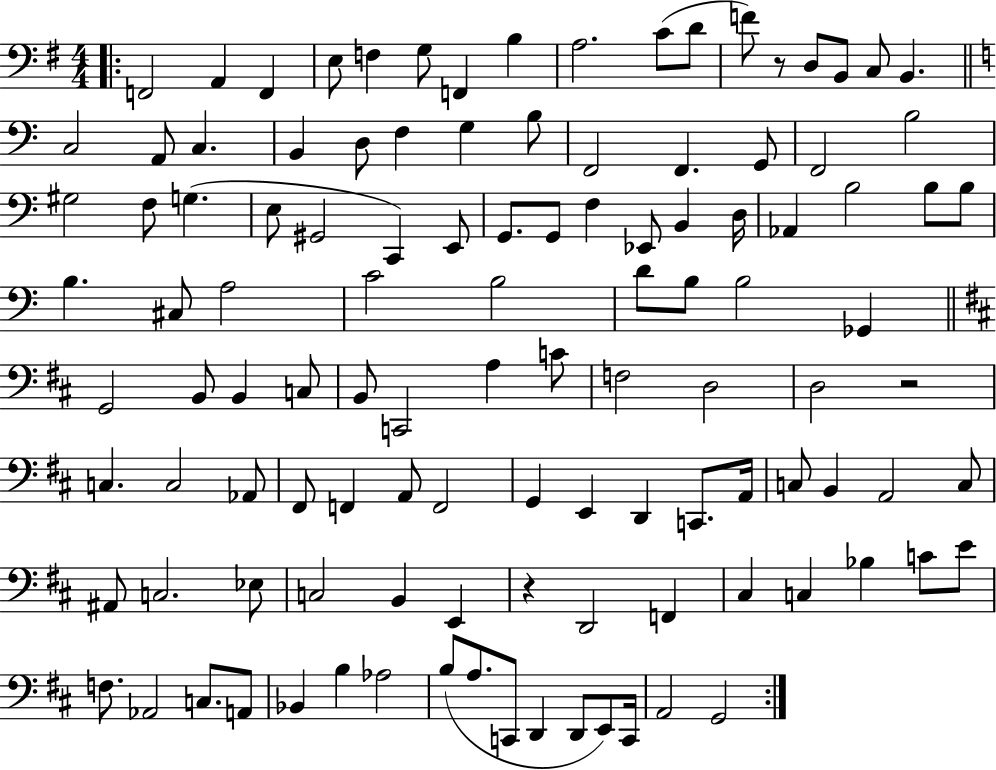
F2/h A2/q F2/q E3/e F3/q G3/e F2/q B3/q A3/h. C4/e D4/e F4/e R/e D3/e B2/e C3/e B2/q. C3/h A2/e C3/q. B2/q D3/e F3/q G3/q B3/e F2/h F2/q. G2/e F2/h B3/h G#3/h F3/e G3/q. E3/e G#2/h C2/q E2/e G2/e. G2/e F3/q Eb2/e B2/q D3/s Ab2/q B3/h B3/e B3/e B3/q. C#3/e A3/h C4/h B3/h D4/e B3/e B3/h Gb2/q G2/h B2/e B2/q C3/e B2/e C2/h A3/q C4/e F3/h D3/h D3/h R/h C3/q. C3/h Ab2/e F#2/e F2/q A2/e F2/h G2/q E2/q D2/q C2/e. A2/s C3/e B2/q A2/h C3/e A#2/e C3/h. Eb3/e C3/h B2/q E2/q R/q D2/h F2/q C#3/q C3/q Bb3/q C4/e E4/e F3/e. Ab2/h C3/e. A2/e Bb2/q B3/q Ab3/h B3/e A3/e. C2/e D2/q D2/e E2/e C2/s A2/h G2/h